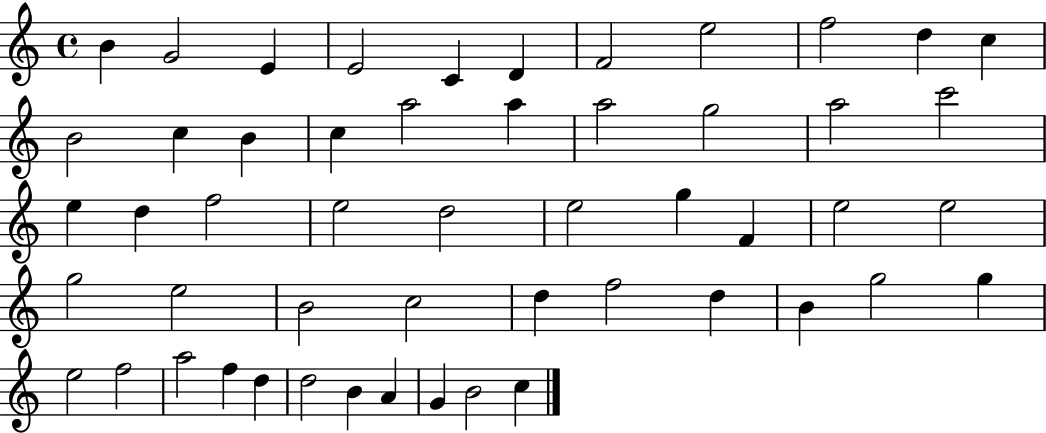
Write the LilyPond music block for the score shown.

{
  \clef treble
  \time 4/4
  \defaultTimeSignature
  \key c \major
  b'4 g'2 e'4 | e'2 c'4 d'4 | f'2 e''2 | f''2 d''4 c''4 | \break b'2 c''4 b'4 | c''4 a''2 a''4 | a''2 g''2 | a''2 c'''2 | \break e''4 d''4 f''2 | e''2 d''2 | e''2 g''4 f'4 | e''2 e''2 | \break g''2 e''2 | b'2 c''2 | d''4 f''2 d''4 | b'4 g''2 g''4 | \break e''2 f''2 | a''2 f''4 d''4 | d''2 b'4 a'4 | g'4 b'2 c''4 | \break \bar "|."
}